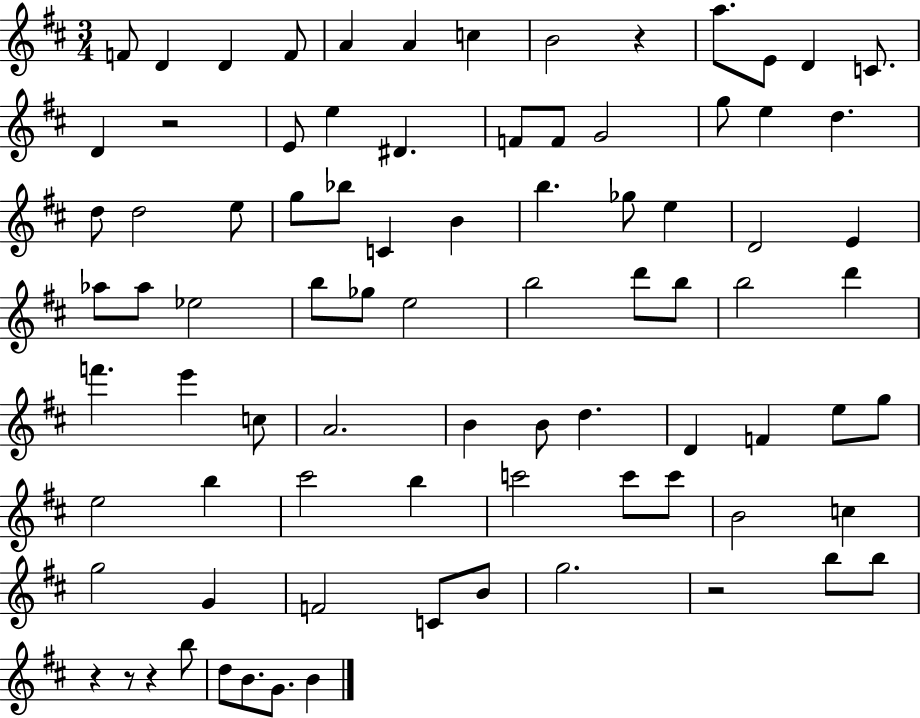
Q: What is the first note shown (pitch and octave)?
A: F4